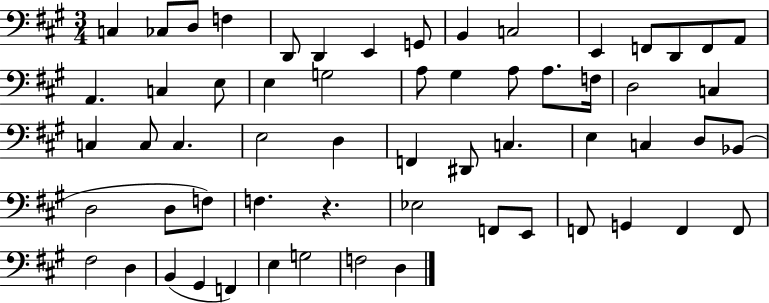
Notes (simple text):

C3/q Cb3/e D3/e F3/q D2/e D2/q E2/q G2/e B2/q C3/h E2/q F2/e D2/e F2/e A2/e A2/q. C3/q E3/e E3/q G3/h A3/e G#3/q A3/e A3/e. F3/s D3/h C3/q C3/q C3/e C3/q. E3/h D3/q F2/q D#2/e C3/q. E3/q C3/q D3/e Bb2/e D3/h D3/e F3/e F3/q. R/q. Eb3/h F2/e E2/e F2/e G2/q F2/q F2/e F#3/h D3/q B2/q G#2/q F2/q E3/q G3/h F3/h D3/q